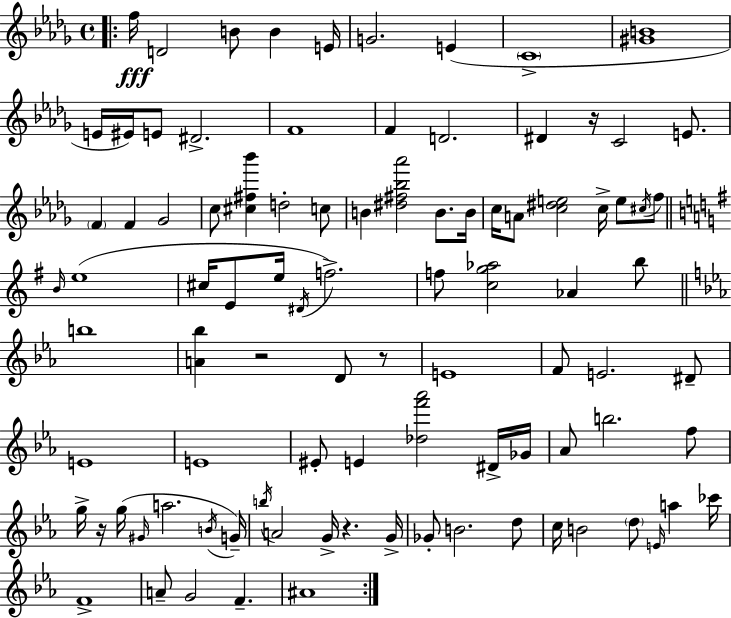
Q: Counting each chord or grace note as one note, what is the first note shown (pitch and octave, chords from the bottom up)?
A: F5